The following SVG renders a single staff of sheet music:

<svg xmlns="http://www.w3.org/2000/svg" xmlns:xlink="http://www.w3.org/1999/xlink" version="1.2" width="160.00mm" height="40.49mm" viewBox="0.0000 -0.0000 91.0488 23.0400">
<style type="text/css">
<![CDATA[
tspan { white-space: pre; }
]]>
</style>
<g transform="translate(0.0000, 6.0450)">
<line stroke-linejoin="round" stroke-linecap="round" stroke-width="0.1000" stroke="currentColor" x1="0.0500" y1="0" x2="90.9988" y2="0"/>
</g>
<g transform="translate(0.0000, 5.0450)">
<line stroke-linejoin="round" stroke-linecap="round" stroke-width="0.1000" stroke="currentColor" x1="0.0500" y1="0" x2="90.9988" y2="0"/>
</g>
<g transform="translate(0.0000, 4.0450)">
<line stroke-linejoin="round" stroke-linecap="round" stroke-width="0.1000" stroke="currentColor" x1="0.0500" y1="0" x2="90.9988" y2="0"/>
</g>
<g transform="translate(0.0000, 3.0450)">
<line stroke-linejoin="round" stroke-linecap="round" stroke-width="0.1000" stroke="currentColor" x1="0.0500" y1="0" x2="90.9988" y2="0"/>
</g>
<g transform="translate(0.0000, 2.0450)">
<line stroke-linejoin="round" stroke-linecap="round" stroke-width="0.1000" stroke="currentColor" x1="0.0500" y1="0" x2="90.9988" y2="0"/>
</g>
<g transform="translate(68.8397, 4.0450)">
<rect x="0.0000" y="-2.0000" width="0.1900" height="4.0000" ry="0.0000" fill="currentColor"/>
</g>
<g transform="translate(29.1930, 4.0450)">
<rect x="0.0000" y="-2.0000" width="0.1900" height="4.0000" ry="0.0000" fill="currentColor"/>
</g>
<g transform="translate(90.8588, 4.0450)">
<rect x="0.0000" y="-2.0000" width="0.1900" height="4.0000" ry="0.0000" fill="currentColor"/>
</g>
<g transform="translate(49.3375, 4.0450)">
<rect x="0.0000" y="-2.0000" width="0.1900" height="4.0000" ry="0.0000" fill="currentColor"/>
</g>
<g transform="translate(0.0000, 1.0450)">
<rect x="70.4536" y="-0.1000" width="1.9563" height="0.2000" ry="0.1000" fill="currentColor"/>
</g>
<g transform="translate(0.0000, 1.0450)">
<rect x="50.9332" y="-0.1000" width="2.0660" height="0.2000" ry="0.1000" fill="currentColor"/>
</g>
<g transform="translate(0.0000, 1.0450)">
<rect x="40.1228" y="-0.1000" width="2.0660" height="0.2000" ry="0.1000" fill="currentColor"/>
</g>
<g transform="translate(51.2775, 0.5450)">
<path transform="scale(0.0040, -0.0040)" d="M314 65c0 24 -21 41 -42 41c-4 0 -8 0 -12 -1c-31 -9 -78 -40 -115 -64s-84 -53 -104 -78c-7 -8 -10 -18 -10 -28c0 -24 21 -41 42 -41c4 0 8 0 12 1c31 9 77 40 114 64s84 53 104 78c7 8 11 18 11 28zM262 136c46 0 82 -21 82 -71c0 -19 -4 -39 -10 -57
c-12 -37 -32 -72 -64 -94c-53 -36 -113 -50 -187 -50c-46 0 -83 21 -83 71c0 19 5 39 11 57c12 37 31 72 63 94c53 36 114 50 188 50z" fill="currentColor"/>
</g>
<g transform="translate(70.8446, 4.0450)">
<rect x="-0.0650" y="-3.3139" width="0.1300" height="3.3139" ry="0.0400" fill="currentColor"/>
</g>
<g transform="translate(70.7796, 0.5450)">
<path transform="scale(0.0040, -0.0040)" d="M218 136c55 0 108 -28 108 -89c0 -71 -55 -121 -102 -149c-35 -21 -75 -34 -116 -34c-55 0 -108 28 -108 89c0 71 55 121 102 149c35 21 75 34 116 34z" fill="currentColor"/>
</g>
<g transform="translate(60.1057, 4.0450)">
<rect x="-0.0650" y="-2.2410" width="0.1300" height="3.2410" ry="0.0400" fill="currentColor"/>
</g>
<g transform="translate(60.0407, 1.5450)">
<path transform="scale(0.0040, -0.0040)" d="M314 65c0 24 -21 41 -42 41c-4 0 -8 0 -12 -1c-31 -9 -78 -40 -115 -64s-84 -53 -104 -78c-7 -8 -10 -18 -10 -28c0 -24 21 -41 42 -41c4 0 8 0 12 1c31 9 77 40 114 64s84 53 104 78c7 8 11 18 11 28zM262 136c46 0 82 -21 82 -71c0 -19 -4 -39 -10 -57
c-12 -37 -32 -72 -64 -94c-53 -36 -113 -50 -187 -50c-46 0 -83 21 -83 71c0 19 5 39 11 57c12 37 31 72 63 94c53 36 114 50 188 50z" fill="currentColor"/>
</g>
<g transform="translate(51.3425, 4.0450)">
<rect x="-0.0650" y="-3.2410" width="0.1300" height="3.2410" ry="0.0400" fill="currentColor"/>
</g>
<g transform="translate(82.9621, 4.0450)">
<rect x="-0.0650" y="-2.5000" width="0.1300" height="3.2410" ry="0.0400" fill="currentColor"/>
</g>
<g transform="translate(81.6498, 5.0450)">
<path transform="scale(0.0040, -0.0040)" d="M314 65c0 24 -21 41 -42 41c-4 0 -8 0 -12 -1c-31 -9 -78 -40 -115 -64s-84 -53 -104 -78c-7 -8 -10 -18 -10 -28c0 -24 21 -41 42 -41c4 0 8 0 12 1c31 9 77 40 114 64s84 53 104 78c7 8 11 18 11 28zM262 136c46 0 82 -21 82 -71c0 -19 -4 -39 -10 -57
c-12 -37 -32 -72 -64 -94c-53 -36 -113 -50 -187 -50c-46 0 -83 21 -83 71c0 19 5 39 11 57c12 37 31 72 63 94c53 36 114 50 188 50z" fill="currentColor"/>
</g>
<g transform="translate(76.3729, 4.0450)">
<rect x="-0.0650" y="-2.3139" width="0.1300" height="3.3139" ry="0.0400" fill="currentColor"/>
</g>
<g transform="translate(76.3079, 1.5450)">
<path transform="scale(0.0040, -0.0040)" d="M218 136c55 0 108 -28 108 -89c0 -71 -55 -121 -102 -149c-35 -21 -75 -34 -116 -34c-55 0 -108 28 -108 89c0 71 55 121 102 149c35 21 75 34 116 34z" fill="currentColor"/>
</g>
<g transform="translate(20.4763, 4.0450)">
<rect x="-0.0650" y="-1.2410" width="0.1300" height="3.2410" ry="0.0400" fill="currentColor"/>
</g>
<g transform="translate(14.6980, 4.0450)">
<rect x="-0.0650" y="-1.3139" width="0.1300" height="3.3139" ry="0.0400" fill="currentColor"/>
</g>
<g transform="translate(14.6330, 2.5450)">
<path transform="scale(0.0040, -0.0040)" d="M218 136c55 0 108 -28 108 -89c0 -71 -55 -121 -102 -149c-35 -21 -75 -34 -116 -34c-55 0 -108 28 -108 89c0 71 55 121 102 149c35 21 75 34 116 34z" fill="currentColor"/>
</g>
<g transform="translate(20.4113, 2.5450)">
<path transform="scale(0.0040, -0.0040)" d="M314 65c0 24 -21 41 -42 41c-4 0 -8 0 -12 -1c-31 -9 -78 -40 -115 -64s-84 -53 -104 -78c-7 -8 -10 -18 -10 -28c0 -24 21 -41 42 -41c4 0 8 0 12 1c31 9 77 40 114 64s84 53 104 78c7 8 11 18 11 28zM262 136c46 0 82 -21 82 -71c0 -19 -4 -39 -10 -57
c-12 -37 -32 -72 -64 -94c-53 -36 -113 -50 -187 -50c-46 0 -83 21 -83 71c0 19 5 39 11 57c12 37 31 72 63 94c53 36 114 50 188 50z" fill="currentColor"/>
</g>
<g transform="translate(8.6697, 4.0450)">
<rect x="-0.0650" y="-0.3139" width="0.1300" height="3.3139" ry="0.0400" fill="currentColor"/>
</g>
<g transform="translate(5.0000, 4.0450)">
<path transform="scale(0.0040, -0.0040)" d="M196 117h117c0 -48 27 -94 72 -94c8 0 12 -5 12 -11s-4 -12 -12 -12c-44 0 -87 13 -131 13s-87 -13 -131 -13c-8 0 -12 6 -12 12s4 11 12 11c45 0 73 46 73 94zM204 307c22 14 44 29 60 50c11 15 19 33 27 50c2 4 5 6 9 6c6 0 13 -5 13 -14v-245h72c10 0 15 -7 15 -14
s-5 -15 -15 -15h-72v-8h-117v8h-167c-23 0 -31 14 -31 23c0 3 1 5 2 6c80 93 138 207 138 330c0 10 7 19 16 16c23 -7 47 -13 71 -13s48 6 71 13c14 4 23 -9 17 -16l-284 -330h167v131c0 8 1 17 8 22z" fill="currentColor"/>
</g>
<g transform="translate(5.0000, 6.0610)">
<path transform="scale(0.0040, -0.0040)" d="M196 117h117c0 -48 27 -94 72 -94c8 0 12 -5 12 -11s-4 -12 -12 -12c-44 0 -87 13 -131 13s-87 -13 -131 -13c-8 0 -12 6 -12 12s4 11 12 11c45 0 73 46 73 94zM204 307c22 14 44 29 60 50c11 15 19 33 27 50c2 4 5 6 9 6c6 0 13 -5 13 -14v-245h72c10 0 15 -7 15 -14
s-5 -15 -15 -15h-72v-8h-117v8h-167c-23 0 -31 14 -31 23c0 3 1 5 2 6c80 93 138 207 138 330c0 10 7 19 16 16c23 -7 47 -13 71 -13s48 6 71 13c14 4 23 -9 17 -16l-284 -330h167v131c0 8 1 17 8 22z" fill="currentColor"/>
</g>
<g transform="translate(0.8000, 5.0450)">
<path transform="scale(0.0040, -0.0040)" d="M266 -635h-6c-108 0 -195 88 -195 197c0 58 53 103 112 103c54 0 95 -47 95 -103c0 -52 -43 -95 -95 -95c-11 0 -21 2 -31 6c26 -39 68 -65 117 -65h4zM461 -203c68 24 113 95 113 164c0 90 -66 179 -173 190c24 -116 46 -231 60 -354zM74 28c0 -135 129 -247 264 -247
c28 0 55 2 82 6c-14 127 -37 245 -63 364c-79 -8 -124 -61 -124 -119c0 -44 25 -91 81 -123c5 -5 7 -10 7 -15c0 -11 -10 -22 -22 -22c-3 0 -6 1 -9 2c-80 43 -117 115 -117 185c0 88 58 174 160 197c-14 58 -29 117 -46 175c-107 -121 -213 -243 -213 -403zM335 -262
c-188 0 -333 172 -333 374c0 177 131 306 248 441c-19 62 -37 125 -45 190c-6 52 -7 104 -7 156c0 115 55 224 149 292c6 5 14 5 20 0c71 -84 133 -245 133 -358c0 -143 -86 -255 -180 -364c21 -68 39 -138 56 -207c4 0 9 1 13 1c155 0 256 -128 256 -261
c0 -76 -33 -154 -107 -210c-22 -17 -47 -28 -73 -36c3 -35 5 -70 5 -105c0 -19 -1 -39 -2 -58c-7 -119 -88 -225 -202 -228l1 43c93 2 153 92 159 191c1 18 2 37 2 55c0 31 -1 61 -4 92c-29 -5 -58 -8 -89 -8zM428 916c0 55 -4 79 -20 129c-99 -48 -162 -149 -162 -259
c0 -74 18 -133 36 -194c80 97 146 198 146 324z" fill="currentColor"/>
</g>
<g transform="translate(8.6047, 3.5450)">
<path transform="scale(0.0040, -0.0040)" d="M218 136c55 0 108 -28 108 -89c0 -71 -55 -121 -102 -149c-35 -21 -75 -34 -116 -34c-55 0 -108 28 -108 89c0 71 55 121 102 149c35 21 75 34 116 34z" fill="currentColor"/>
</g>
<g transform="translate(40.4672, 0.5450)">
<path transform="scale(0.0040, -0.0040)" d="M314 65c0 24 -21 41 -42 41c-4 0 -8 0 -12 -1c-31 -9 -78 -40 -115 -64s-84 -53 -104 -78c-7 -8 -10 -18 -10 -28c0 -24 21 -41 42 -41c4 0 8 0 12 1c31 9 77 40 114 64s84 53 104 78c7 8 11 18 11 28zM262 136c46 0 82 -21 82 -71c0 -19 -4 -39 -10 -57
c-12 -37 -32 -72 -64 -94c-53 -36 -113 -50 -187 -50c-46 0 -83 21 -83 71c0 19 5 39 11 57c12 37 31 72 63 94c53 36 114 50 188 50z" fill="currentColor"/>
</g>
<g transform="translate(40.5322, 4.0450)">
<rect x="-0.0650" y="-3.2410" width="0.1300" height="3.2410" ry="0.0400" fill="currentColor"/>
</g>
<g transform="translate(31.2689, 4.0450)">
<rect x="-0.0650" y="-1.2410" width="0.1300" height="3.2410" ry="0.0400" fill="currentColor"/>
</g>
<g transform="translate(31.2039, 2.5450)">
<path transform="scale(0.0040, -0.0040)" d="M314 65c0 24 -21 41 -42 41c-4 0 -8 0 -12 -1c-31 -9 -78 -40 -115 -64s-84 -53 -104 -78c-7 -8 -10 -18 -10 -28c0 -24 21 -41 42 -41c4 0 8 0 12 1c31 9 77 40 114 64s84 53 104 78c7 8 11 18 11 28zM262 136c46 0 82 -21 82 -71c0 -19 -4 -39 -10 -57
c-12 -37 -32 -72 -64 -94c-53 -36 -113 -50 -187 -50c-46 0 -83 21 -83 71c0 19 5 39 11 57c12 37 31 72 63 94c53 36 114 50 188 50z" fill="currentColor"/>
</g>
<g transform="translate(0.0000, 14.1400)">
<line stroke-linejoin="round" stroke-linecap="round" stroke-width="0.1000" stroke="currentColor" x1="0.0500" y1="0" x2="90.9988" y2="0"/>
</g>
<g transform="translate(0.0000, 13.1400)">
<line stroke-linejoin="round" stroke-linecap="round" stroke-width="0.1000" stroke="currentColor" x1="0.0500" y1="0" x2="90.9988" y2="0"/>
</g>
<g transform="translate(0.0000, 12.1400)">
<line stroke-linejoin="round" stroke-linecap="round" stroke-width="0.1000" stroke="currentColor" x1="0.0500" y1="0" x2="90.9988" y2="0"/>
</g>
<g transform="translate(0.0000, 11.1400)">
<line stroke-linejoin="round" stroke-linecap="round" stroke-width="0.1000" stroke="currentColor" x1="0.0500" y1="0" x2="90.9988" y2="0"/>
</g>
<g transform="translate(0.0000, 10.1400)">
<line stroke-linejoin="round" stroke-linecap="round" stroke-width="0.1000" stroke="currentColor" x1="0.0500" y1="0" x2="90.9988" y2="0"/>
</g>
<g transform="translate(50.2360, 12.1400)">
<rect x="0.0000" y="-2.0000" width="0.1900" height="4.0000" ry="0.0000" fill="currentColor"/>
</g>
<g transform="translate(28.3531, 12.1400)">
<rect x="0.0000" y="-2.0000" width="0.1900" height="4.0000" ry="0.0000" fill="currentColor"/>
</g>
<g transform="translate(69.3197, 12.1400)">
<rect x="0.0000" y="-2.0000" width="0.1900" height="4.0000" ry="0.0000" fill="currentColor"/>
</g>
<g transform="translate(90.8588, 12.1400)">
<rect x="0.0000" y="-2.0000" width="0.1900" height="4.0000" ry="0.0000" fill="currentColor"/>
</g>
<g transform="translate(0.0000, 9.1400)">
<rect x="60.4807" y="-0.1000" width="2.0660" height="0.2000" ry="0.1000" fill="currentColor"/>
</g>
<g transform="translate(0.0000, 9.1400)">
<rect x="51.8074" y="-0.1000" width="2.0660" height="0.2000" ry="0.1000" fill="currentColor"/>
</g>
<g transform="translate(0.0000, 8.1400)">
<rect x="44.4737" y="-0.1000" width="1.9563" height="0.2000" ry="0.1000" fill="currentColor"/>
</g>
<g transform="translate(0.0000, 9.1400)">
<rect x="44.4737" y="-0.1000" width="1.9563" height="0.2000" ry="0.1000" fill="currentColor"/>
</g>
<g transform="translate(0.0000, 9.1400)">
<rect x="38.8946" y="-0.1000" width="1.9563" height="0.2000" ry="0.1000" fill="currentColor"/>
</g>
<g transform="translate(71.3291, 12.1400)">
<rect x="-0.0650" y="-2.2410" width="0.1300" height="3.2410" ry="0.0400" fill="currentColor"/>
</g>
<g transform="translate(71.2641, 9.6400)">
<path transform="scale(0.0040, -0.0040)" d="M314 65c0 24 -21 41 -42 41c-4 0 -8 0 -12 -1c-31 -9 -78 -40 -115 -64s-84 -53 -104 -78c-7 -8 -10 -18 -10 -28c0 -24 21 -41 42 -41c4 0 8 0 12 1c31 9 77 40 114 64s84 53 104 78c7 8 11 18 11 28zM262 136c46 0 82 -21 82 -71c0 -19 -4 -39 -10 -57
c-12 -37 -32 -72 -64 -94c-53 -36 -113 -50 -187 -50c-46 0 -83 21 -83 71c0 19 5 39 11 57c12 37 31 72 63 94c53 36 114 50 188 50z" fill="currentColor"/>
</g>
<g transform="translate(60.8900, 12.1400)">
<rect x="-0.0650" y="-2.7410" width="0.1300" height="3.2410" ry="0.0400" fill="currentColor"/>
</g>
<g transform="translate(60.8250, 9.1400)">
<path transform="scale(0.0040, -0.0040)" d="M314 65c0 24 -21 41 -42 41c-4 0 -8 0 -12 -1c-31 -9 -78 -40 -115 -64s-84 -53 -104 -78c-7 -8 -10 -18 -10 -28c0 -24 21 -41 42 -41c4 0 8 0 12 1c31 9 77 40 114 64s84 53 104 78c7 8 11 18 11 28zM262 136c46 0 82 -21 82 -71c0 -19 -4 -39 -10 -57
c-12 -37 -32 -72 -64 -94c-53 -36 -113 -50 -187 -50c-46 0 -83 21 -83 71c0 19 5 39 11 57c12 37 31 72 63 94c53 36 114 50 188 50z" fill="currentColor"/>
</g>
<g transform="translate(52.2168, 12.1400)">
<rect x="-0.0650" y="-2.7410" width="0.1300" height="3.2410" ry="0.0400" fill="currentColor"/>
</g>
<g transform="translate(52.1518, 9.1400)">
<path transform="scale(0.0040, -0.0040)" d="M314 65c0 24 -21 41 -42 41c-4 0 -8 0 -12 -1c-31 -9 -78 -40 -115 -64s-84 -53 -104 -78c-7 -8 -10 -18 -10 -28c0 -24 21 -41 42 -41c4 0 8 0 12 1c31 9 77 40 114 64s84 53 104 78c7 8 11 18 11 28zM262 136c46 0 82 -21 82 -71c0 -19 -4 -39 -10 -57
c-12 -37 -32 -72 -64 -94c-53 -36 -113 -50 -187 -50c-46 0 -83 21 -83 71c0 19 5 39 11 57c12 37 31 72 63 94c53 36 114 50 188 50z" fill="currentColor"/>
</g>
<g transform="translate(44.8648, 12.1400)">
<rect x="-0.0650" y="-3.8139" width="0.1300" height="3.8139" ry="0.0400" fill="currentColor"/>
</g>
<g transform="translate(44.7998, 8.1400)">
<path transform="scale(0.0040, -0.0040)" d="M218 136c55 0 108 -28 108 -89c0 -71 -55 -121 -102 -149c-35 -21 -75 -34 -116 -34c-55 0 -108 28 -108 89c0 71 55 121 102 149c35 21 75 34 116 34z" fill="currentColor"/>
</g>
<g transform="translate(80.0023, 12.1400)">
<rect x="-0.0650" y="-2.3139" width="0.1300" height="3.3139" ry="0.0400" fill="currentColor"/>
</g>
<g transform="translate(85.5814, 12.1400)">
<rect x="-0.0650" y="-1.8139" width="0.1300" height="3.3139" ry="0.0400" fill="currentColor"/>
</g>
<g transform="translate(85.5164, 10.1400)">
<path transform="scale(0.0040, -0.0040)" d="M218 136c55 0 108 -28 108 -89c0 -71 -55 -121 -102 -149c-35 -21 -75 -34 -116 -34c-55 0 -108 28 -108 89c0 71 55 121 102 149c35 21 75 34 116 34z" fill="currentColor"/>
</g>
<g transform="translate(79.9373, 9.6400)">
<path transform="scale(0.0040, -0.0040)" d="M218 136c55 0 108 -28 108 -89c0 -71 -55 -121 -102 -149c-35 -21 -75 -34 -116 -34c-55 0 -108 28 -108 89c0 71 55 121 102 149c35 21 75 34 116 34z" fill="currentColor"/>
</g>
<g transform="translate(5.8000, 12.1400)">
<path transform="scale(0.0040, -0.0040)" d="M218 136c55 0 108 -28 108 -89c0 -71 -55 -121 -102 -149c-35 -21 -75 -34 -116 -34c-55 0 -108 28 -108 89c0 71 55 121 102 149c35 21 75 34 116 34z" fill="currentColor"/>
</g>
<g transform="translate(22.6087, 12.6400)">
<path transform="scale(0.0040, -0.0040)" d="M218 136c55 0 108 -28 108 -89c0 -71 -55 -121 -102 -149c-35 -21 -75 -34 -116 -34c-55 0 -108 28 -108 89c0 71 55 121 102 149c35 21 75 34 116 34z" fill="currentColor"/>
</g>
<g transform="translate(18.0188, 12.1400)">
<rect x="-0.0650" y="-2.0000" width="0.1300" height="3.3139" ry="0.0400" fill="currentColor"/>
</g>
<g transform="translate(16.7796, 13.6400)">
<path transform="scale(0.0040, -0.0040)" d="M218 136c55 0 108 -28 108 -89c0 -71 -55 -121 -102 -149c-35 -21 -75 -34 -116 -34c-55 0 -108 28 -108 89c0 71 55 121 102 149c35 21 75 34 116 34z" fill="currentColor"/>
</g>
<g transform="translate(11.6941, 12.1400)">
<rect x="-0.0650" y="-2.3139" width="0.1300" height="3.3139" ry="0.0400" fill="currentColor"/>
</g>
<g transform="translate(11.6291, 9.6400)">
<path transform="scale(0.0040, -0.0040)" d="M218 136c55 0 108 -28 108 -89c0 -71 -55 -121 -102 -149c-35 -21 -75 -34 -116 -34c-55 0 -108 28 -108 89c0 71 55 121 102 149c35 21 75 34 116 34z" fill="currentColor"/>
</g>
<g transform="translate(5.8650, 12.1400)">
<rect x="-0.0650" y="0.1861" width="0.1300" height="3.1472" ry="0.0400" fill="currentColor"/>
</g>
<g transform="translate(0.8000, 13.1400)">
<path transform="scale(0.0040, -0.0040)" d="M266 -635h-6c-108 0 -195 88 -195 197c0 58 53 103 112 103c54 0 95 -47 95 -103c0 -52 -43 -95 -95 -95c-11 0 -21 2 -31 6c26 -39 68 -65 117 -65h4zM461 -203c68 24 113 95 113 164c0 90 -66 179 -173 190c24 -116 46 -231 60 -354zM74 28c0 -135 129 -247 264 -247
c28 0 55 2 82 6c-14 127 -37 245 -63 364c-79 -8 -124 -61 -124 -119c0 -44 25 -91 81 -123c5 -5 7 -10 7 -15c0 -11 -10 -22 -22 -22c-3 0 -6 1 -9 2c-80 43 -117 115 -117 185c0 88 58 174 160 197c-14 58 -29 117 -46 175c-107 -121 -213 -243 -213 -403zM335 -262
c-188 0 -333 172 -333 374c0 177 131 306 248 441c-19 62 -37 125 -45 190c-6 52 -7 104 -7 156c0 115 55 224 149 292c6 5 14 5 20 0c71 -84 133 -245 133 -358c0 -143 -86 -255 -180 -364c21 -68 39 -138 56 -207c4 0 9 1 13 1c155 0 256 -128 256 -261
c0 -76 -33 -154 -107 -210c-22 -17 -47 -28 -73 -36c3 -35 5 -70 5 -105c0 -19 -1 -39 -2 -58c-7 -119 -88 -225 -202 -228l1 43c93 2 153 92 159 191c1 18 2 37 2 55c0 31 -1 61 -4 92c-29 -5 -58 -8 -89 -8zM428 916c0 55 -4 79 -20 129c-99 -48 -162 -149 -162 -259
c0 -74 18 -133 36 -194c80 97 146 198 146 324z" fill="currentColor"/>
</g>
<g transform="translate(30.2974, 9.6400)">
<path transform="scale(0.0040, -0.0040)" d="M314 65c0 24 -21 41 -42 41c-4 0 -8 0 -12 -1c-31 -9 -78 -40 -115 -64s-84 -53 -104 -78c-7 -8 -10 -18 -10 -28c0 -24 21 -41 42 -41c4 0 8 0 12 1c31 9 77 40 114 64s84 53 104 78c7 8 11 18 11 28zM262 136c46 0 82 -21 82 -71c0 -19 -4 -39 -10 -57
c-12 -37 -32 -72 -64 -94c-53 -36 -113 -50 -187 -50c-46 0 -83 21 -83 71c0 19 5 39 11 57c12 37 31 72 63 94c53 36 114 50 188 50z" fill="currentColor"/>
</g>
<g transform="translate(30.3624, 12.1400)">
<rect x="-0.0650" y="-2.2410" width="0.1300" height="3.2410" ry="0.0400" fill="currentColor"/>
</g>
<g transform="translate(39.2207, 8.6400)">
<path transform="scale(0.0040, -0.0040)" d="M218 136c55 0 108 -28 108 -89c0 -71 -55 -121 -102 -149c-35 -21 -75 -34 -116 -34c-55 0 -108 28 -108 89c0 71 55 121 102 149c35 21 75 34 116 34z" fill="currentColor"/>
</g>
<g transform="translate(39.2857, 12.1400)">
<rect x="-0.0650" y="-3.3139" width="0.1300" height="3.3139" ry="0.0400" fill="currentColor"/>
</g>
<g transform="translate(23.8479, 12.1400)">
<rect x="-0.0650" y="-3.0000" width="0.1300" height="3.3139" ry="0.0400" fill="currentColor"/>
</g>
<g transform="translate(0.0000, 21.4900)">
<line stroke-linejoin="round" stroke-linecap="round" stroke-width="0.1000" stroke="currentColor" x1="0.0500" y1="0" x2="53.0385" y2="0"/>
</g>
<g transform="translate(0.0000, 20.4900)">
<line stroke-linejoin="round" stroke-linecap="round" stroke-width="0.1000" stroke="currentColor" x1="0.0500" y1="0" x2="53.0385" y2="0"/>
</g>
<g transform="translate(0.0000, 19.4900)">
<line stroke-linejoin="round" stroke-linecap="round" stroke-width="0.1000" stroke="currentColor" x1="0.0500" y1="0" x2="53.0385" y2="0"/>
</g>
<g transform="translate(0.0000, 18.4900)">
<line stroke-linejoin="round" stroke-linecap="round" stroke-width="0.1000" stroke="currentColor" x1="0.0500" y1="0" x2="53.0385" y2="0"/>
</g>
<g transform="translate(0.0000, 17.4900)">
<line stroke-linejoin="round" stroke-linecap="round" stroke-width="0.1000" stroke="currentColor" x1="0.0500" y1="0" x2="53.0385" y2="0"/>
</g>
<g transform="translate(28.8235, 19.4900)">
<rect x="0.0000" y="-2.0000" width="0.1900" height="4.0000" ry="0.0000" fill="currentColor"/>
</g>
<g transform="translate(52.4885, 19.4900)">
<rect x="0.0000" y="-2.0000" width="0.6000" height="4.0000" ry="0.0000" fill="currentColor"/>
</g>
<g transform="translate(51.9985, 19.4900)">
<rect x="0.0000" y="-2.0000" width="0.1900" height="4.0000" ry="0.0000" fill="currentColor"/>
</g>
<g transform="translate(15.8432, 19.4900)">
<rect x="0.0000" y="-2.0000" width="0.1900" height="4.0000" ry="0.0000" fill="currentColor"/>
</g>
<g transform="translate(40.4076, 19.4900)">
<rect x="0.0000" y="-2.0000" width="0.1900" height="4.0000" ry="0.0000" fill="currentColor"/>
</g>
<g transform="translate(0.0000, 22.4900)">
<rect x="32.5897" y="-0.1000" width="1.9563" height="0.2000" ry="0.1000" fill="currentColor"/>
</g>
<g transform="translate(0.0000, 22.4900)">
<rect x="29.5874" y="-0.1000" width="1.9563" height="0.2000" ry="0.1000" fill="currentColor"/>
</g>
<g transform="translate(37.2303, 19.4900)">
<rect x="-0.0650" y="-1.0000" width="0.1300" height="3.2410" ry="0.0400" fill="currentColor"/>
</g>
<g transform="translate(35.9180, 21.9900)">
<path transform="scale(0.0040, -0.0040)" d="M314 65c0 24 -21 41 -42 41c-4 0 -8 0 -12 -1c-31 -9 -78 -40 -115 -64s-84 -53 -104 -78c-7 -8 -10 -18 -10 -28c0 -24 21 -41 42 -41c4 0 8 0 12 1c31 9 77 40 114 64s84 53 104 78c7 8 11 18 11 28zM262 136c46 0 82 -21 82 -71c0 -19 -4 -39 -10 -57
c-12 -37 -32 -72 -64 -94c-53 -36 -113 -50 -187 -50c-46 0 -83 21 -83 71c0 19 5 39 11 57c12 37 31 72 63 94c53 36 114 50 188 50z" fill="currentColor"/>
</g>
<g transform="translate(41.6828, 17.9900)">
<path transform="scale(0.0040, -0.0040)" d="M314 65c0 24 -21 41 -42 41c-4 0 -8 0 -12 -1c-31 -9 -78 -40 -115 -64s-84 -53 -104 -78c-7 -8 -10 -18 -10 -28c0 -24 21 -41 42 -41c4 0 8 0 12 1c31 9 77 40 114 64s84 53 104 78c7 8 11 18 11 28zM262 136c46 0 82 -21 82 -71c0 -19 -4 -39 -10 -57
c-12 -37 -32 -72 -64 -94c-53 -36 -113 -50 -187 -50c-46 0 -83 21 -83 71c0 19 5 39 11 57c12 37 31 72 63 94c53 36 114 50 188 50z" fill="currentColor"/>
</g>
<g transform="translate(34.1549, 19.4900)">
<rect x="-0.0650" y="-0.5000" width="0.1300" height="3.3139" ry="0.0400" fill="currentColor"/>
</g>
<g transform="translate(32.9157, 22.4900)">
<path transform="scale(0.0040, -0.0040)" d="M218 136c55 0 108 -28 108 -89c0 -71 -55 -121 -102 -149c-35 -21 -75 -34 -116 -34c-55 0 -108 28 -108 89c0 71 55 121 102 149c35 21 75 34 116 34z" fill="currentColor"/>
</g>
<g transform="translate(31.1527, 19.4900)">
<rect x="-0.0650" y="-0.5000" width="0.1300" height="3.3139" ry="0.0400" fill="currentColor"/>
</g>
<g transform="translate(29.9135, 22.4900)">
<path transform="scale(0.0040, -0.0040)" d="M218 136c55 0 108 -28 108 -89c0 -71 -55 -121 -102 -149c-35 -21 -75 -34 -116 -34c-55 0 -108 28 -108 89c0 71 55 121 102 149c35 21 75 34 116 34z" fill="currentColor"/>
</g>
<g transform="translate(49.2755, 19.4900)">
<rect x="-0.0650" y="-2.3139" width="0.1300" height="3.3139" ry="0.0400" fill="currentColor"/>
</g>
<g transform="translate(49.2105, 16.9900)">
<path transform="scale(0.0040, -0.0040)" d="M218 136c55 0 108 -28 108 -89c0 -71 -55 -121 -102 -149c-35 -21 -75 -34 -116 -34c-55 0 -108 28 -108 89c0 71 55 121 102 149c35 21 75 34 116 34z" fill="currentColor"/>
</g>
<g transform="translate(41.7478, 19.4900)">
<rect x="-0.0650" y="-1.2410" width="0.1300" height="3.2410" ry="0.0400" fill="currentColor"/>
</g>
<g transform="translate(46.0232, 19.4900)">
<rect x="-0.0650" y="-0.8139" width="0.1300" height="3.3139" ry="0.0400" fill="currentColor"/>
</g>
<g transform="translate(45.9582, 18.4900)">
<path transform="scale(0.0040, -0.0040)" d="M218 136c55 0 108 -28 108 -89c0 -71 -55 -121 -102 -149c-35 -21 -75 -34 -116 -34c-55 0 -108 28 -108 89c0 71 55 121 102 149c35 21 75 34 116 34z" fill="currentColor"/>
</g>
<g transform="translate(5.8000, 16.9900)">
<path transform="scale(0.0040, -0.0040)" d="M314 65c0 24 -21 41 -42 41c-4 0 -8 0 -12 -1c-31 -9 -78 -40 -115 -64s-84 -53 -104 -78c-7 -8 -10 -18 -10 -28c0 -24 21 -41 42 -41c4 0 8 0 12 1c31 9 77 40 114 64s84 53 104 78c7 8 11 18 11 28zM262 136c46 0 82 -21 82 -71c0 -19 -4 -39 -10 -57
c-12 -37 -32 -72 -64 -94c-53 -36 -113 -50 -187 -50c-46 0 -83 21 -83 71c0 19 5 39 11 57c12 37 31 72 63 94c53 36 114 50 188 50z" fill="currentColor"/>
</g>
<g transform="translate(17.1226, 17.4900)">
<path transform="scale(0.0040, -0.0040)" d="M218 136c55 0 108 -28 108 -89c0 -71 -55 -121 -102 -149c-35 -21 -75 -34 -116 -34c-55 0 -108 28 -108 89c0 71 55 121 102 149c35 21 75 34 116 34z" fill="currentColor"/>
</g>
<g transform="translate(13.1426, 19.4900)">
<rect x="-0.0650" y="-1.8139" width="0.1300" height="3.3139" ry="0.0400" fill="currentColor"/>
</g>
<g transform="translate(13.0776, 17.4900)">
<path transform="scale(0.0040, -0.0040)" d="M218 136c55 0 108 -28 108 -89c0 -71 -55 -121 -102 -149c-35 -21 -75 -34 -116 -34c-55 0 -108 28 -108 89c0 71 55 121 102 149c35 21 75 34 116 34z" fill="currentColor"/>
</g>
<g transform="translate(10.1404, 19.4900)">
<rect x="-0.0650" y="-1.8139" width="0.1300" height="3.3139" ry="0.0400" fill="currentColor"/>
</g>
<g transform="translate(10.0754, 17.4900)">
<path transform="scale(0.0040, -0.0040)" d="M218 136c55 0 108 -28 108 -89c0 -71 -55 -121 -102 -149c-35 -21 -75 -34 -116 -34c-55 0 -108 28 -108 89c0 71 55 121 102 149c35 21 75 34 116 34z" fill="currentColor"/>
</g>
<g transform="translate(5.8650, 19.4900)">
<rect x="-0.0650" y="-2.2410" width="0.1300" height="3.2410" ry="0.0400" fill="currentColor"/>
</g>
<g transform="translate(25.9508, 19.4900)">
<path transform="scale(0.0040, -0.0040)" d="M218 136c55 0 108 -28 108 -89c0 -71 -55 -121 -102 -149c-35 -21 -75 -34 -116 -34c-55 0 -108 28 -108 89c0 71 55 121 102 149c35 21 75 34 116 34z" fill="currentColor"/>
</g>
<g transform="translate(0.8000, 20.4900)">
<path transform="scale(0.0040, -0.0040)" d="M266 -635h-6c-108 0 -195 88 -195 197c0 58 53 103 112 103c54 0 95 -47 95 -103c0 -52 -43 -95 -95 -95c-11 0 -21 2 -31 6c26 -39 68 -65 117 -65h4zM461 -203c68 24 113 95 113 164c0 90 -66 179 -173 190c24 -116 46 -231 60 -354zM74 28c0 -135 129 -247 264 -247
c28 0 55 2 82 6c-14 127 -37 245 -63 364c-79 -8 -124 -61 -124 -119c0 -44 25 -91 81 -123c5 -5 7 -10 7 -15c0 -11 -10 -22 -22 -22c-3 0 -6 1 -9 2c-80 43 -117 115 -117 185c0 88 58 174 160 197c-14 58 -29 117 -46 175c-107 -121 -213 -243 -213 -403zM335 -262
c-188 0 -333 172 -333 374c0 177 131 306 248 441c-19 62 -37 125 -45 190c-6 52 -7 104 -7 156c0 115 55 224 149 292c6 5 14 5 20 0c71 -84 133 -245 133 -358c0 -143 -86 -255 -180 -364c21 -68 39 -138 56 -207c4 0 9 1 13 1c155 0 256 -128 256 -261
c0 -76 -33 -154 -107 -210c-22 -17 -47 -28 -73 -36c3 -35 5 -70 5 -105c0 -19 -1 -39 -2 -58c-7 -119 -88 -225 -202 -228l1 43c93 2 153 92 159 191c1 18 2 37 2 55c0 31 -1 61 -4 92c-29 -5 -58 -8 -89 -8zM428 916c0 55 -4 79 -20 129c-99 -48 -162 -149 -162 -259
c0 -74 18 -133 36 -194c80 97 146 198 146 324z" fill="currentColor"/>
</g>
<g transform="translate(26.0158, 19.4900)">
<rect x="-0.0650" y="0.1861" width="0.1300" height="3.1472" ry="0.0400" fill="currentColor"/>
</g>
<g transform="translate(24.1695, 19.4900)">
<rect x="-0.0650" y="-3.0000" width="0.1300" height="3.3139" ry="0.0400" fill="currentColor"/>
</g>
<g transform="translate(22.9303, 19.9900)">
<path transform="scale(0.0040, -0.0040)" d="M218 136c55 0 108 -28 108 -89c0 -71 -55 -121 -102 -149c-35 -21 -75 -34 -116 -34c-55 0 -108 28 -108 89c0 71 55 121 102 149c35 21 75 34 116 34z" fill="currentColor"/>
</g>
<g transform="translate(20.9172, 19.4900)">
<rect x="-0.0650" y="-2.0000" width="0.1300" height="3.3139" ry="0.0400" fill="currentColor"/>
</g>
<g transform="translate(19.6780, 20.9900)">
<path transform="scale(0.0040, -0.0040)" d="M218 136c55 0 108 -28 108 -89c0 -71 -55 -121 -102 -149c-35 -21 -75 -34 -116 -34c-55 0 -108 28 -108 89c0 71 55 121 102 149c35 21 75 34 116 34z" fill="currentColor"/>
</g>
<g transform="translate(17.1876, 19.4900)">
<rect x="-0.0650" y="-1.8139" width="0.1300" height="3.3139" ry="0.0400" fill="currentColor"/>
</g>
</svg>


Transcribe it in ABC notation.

X:1
T:
M:4/4
L:1/8
K:C
c2 e2 e4 | e4 b4 | b4 g4 | b2 g2 G4 |
B2 g2 F2 A2 | g4 b2 c'2 | a4 a4 | g4 g2 f2 |
g4 f2 f2 | f2 F2 A2 B2 | C2 C2 D4 | e4 d2 g2 |]